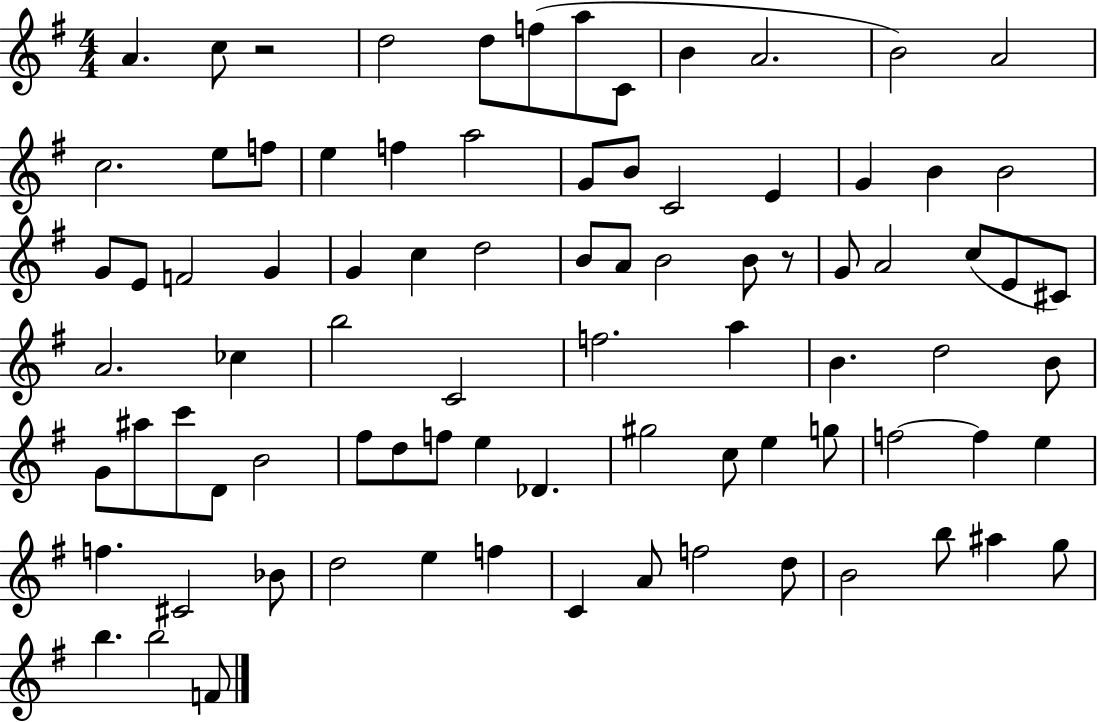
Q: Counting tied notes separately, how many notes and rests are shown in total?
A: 85